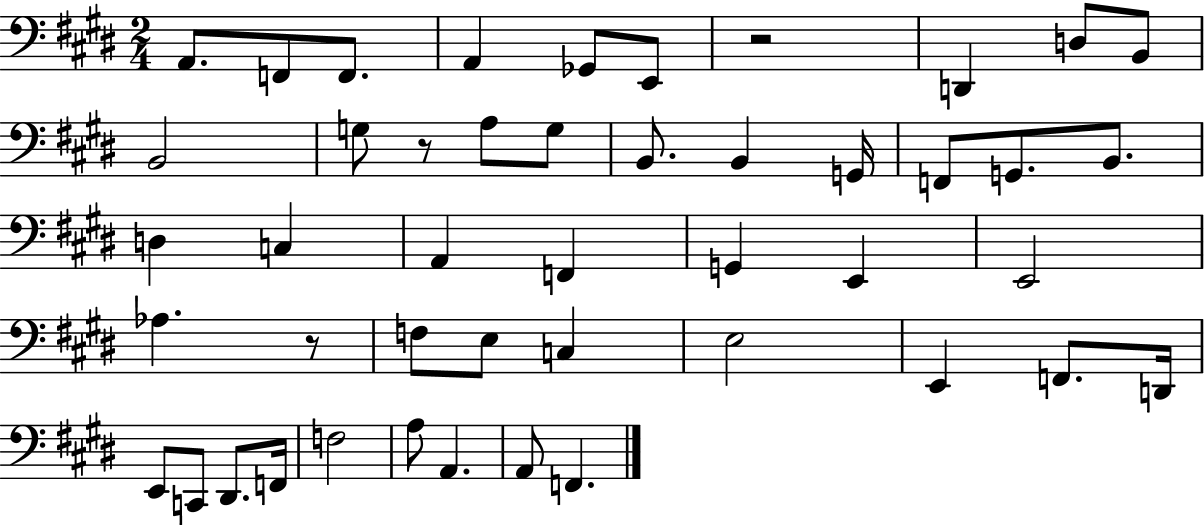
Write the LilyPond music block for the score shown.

{
  \clef bass
  \numericTimeSignature
  \time 2/4
  \key e \major
  a,8. f,8 f,8. | a,4 ges,8 e,8 | r2 | d,4 d8 b,8 | \break b,2 | g8 r8 a8 g8 | b,8. b,4 g,16 | f,8 g,8. b,8. | \break d4 c4 | a,4 f,4 | g,4 e,4 | e,2 | \break aes4. r8 | f8 e8 c4 | e2 | e,4 f,8. d,16 | \break e,8 c,8 dis,8. f,16 | f2 | a8 a,4. | a,8 f,4. | \break \bar "|."
}